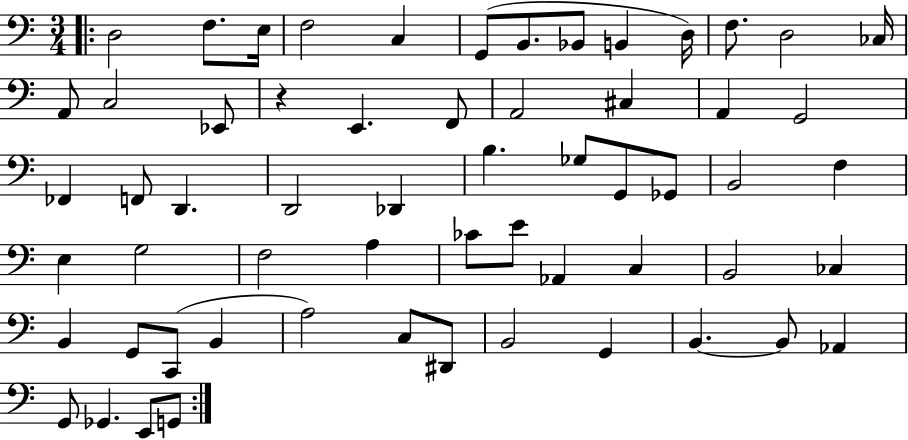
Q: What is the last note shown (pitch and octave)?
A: G2